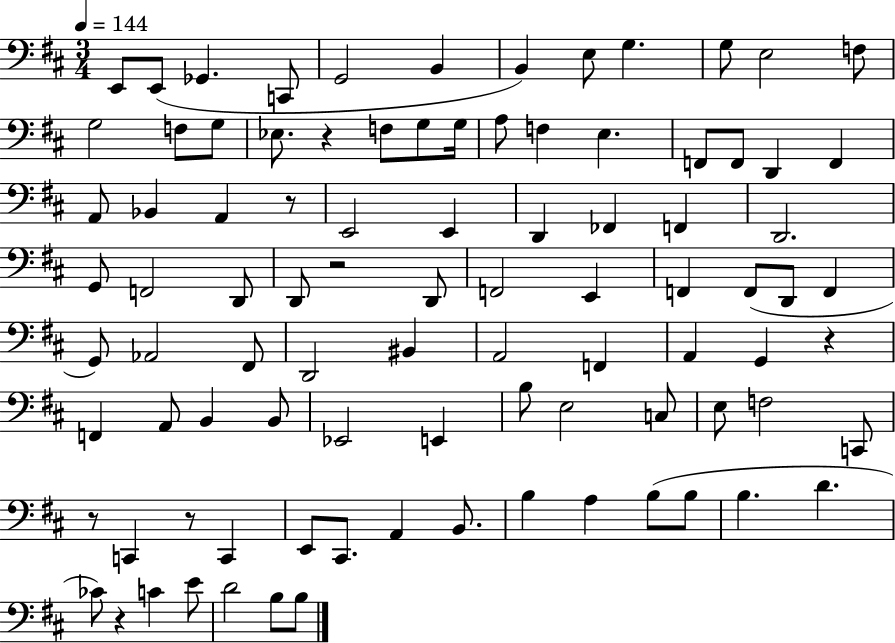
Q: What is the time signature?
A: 3/4